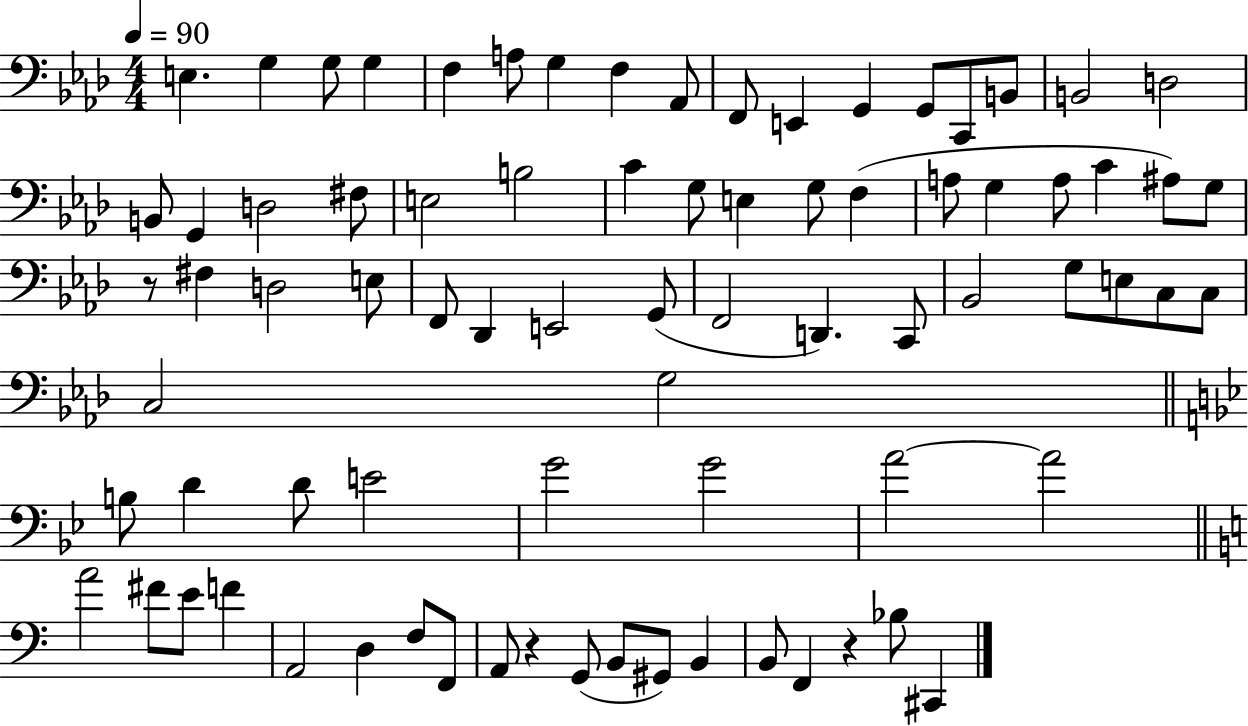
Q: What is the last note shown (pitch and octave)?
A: C#2